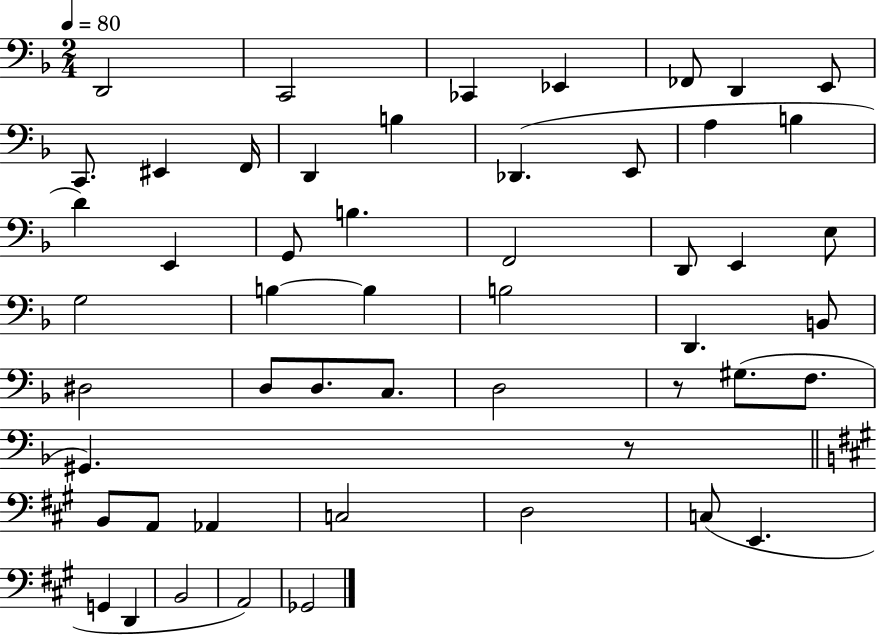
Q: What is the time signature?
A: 2/4